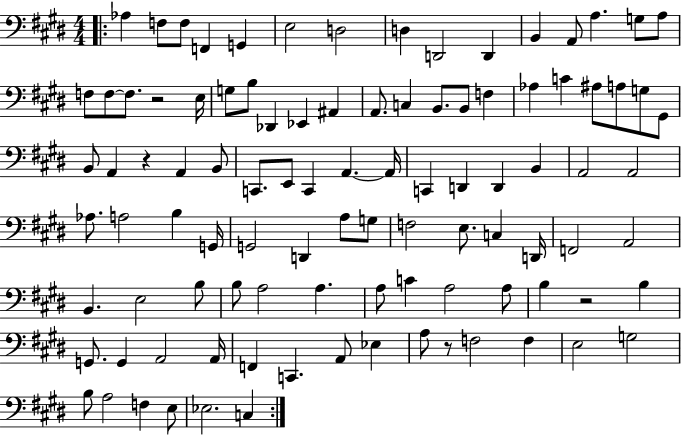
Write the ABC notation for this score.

X:1
T:
M:4/4
L:1/8
K:E clef=bass
|: _A,2 =F, =F, =F,,2 =G,,2 | E,4 =D,4 | =D,2 =D,,4 =D,,2 | B,,2 A,, A,3 =G, A, |
=F, =F,- =F,3/2 z4 E,/2 | =G, B, _D,,2 _E,,2 ^A,,2 | A,,3/2 =C,2 B,,3/2 B,, =F,2 | _A,2 =C2 ^A, =A, =G, ^G,, |
B,, A,,2 z2 A,,2 B,, | =C,,3/2 E,, =C,,2 A,,3- A,,/2 | =C,,2 =D,,2 =D,,2 B,,2 | A,,4 A,,4 |
_A,3/2 =A,4 B,2 =G,,/2 | =G,,4 =D,,2 A, =G, | =F,4 E,3/2 =C,2 =D,,/2 | =F,,4 A,,4 |
B,,3 E,4 B, | B, A,4 A,3 | A, =C2 A,4 A, | B,2 z4 B,2 |
=G,,3/2 =G,,2 A,,4 A,,/2 | =F,,2 =C,,3 A,, _E,2 | A, z =F,4 =F,2 | E,4 =G,4 |
B, A,4 =F,2 E, | _E,6 =C,2 :|